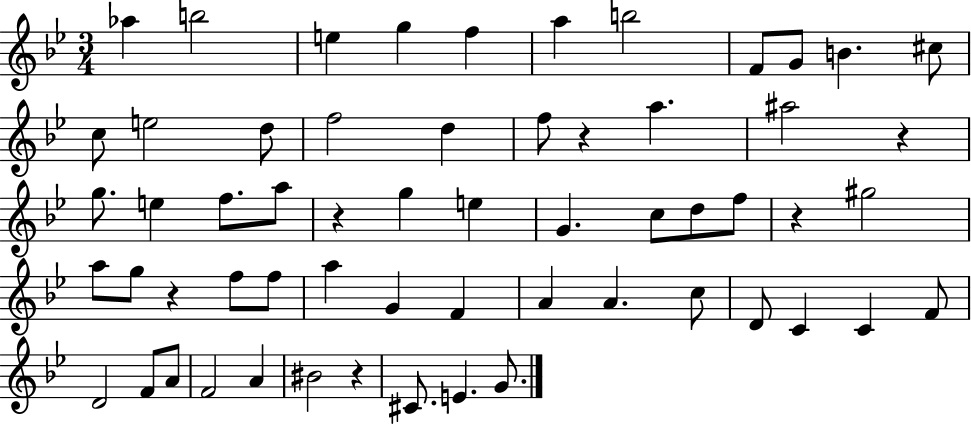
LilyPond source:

{
  \clef treble
  \numericTimeSignature
  \time 3/4
  \key bes \major
  aes''4 b''2 | e''4 g''4 f''4 | a''4 b''2 | f'8 g'8 b'4. cis''8 | \break c''8 e''2 d''8 | f''2 d''4 | f''8 r4 a''4. | ais''2 r4 | \break g''8. e''4 f''8. a''8 | r4 g''4 e''4 | g'4. c''8 d''8 f''8 | r4 gis''2 | \break a''8 g''8 r4 f''8 f''8 | a''4 g'4 f'4 | a'4 a'4. c''8 | d'8 c'4 c'4 f'8 | \break d'2 f'8 a'8 | f'2 a'4 | bis'2 r4 | cis'8. e'4. g'8. | \break \bar "|."
}